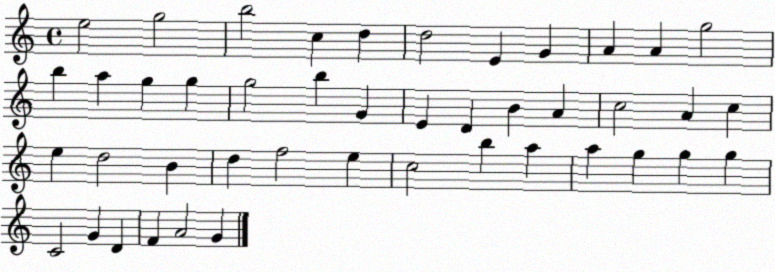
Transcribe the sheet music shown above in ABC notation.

X:1
T:
M:C
L:1/8
K:C
e4 g4 | b4 c2 d2 | d4 E2 G2 | A2 A2 g4 |
b2 a2 g2 g2 | g4 b2 G2 | E2 D2 B2 A2 | c4 A2 c2 |
e2 d4 B2 | d2 f4 e2 | c4 b2 a2 | a2 g2 g2 g2 |
C4 G2 D2 | F2 A4 G2 |]